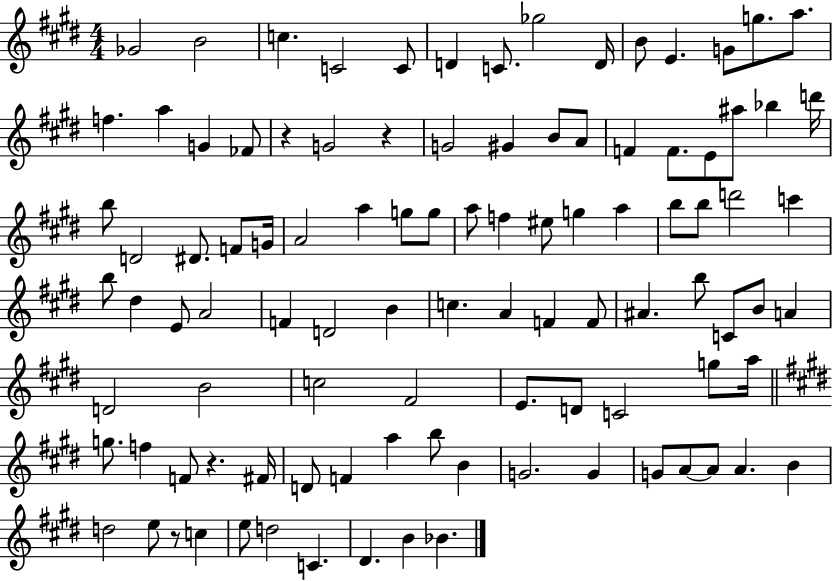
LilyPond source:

{
  \clef treble
  \numericTimeSignature
  \time 4/4
  \key e \major
  ges'2 b'2 | c''4. c'2 c'8 | d'4 c'8. ges''2 d'16 | b'8 e'4. g'8 g''8. a''8. | \break f''4. a''4 g'4 fes'8 | r4 g'2 r4 | g'2 gis'4 b'8 a'8 | f'4 f'8. e'8 ais''8 bes''4 d'''16 | \break b''8 d'2 dis'8. f'8 g'16 | a'2 a''4 g''8 g''8 | a''8 f''4 eis''8 g''4 a''4 | b''8 b''8 d'''2 c'''4 | \break b''8 dis''4 e'8 a'2 | f'4 d'2 b'4 | c''4. a'4 f'4 f'8 | ais'4. b''8 c'8 b'8 a'4 | \break d'2 b'2 | c''2 fis'2 | e'8. d'8 c'2 g''8 a''16 | \bar "||" \break \key e \major g''8. f''4 f'8 r4. fis'16 | d'8 f'4 a''4 b''8 b'4 | g'2. g'4 | g'8 a'8~ a'8 a'4. b'4 | \break d''2 e''8 r8 c''4 | e''8 d''2 c'4. | dis'4. b'4 bes'4. | \bar "|."
}